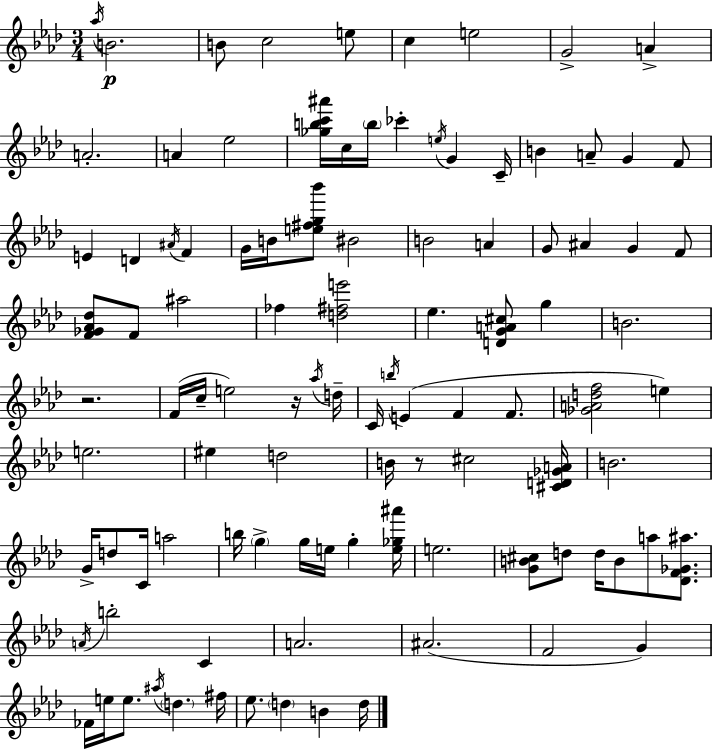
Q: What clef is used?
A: treble